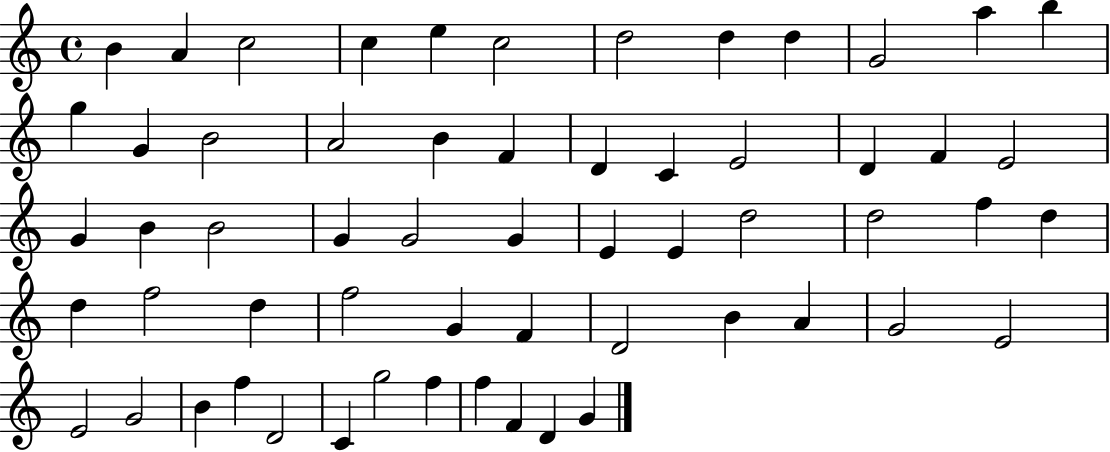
{
  \clef treble
  \time 4/4
  \defaultTimeSignature
  \key c \major
  b'4 a'4 c''2 | c''4 e''4 c''2 | d''2 d''4 d''4 | g'2 a''4 b''4 | \break g''4 g'4 b'2 | a'2 b'4 f'4 | d'4 c'4 e'2 | d'4 f'4 e'2 | \break g'4 b'4 b'2 | g'4 g'2 g'4 | e'4 e'4 d''2 | d''2 f''4 d''4 | \break d''4 f''2 d''4 | f''2 g'4 f'4 | d'2 b'4 a'4 | g'2 e'2 | \break e'2 g'2 | b'4 f''4 d'2 | c'4 g''2 f''4 | f''4 f'4 d'4 g'4 | \break \bar "|."
}